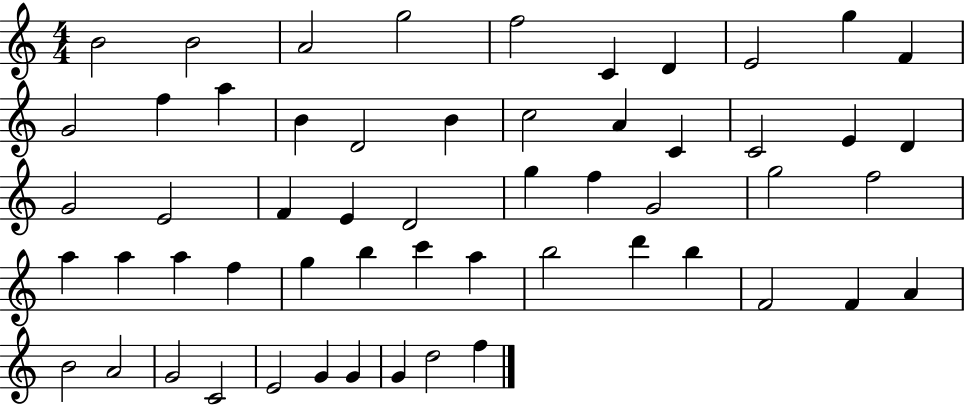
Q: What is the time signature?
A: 4/4